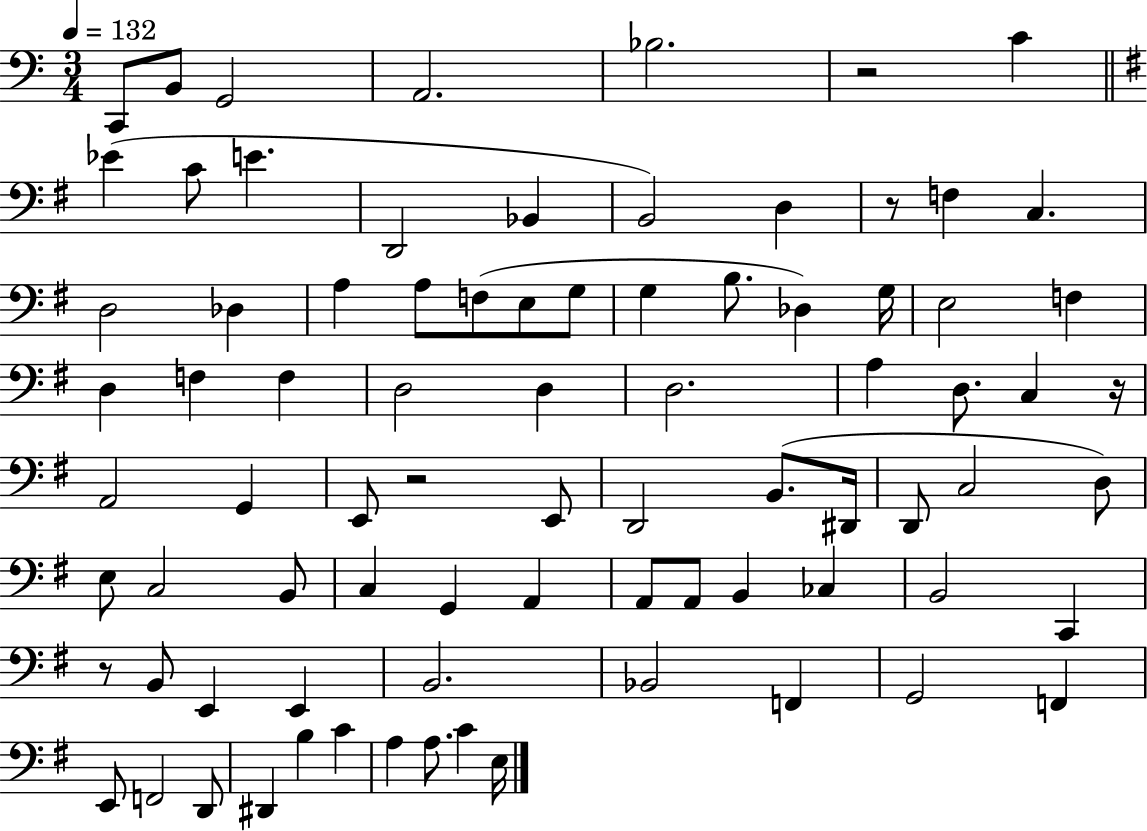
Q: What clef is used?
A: bass